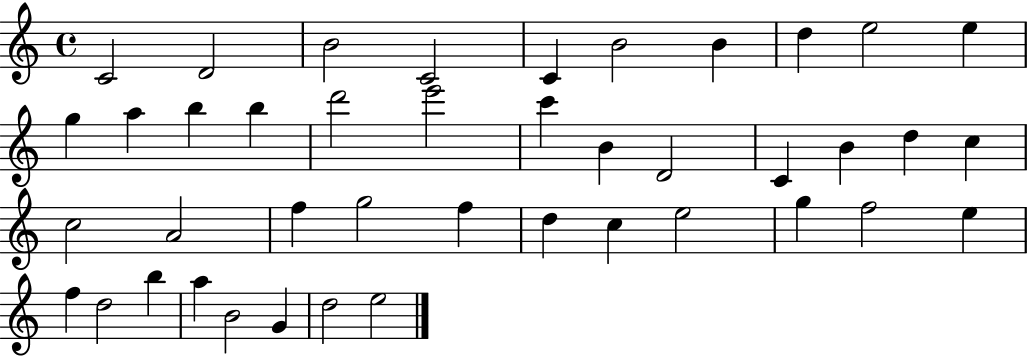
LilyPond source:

{
  \clef treble
  \time 4/4
  \defaultTimeSignature
  \key c \major
  c'2 d'2 | b'2 c'2 | c'4 b'2 b'4 | d''4 e''2 e''4 | \break g''4 a''4 b''4 b''4 | d'''2 e'''2 | c'''4 b'4 d'2 | c'4 b'4 d''4 c''4 | \break c''2 a'2 | f''4 g''2 f''4 | d''4 c''4 e''2 | g''4 f''2 e''4 | \break f''4 d''2 b''4 | a''4 b'2 g'4 | d''2 e''2 | \bar "|."
}